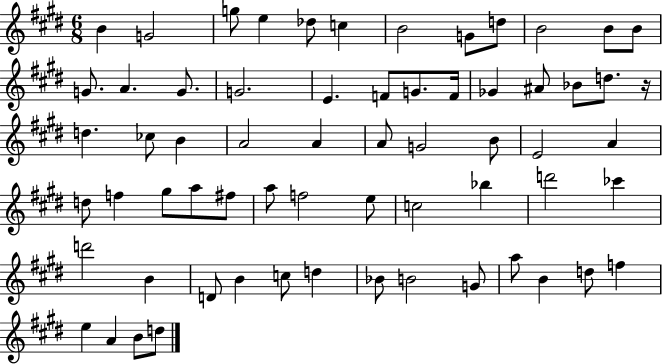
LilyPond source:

{
  \clef treble
  \numericTimeSignature
  \time 6/8
  \key e \major
  b'4 g'2 | g''8 e''4 des''8 c''4 | b'2 g'8 d''8 | b'2 b'8 b'8 | \break g'8. a'4. g'8. | g'2. | e'4. f'8 g'8. f'16 | ges'4 ais'8 bes'8 d''8. r16 | \break d''4. ces''8 b'4 | a'2 a'4 | a'8 g'2 b'8 | e'2 a'4 | \break d''8 f''4 gis''8 a''8 fis''8 | a''8 f''2 e''8 | c''2 bes''4 | d'''2 ces'''4 | \break d'''2 b'4 | d'8 b'4 c''8 d''4 | bes'8 b'2 g'8 | a''8 b'4 d''8 f''4 | \break e''4 a'4 b'8 d''8 | \bar "|."
}